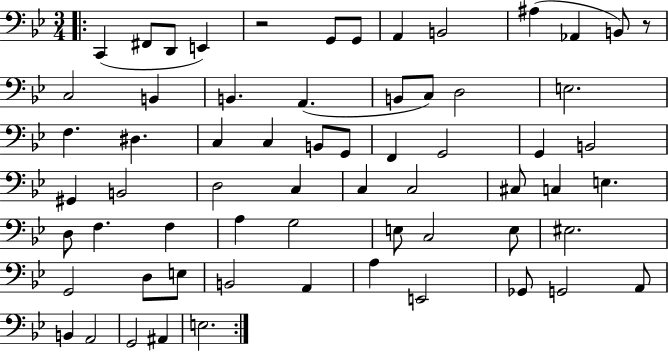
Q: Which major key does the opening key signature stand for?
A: Bb major